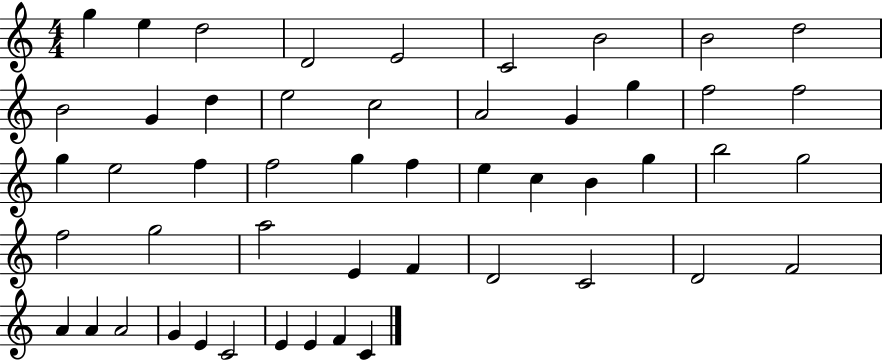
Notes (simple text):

G5/q E5/q D5/h D4/h E4/h C4/h B4/h B4/h D5/h B4/h G4/q D5/q E5/h C5/h A4/h G4/q G5/q F5/h F5/h G5/q E5/h F5/q F5/h G5/q F5/q E5/q C5/q B4/q G5/q B5/h G5/h F5/h G5/h A5/h E4/q F4/q D4/h C4/h D4/h F4/h A4/q A4/q A4/h G4/q E4/q C4/h E4/q E4/q F4/q C4/q